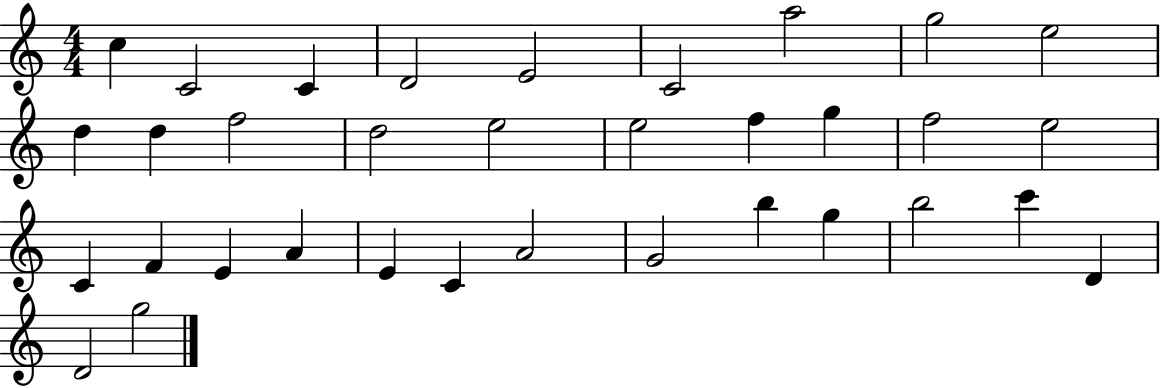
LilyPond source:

{
  \clef treble
  \numericTimeSignature
  \time 4/4
  \key c \major
  c''4 c'2 c'4 | d'2 e'2 | c'2 a''2 | g''2 e''2 | \break d''4 d''4 f''2 | d''2 e''2 | e''2 f''4 g''4 | f''2 e''2 | \break c'4 f'4 e'4 a'4 | e'4 c'4 a'2 | g'2 b''4 g''4 | b''2 c'''4 d'4 | \break d'2 g''2 | \bar "|."
}